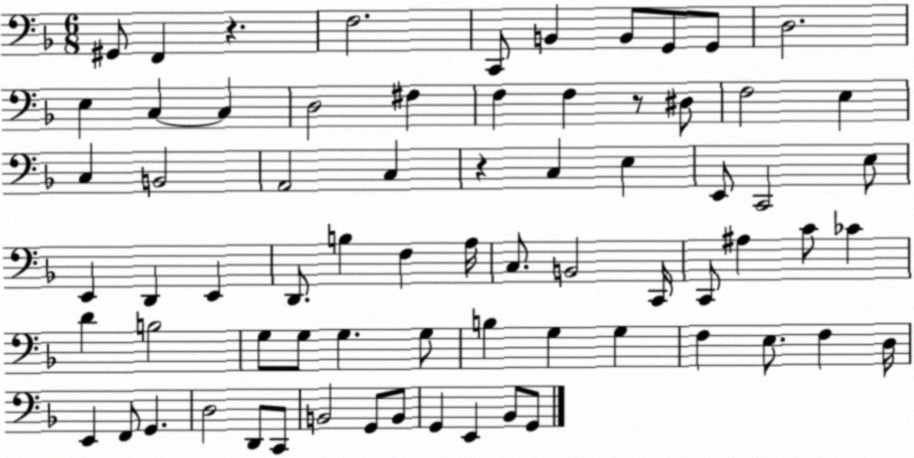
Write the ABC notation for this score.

X:1
T:
M:6/8
L:1/8
K:F clef=bass
^G,, F,,2 z3 | F,6 | C,, =B,,2 =B,, G,, G,, | D,6 |
E,2 C,2- C,2 | D,4 ^F,2 | F,2 F,2 z ^D, | F,4 E,2 |
C,2 =B,,4 | A,,4 C,2 | z2 C,2 E,2 | E,, C,,4 E, |
E,,2 D,,2 E,,2 | D,,3/2 =B,2 F,2 A,/2 | C,3/2 =B,,4 C,,/2 | C,, ^A,2 C _C2 |
D2 =B,4 | G, G, G,3 G, | =B,2 G,2 G,2 | F,2 E,3/2 F,2 D,/2 |
E,,2 F,, G,,3 | D,4 D,, C,, | =B,,4 G,, =B,, | G,,2 E,,2 B,, G,, |]